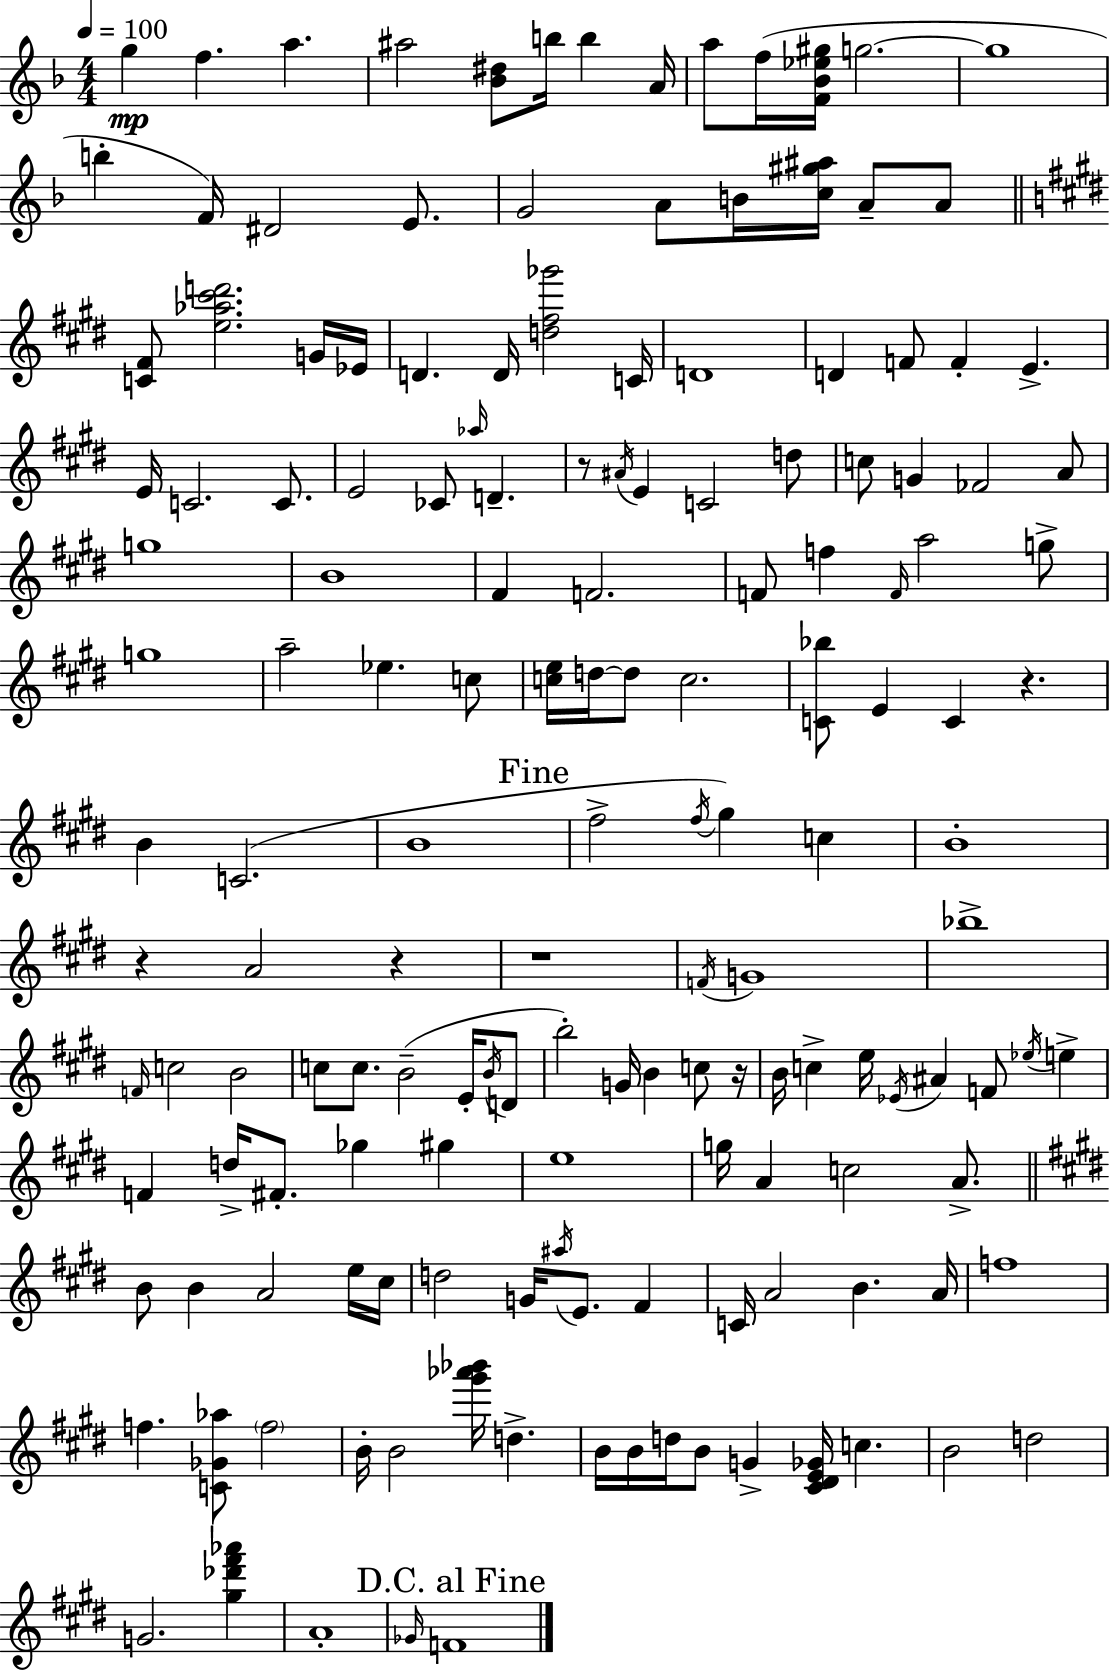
X:1
T:
M:4/4
L:1/8
Q:1/4=100
K:F
!mp!g2 f3 a3 | ^a4 [B^d] =b/2 =b2 =A/2 | a (f/2 [FB_e^g]/2 =g6- | g8 |
.=b2 F/2) ^D4 E3/2 | G4 A =B/2 [c^g^a]/2 !tenuto!=A =A ||
K:E
[=CF] [e_a^c'=d']6 =G/2 _E/2 | =D3 =D/2 [=df_g']4 =C/2 | =D8 | =D2 =F .=F2 !accent!E3 |
E/2 =C6 =C3/2 | E4 _C {_a/2} !tenuto!=D3 | z {/^A/2} E2 =C4 =d | =c =G2 _F4 A |
=g8 | B8 | F2 =F6 | =F =f2 {=F/2} a4 !accent!=g |
=g8 | !tenuto!a4 _e3 =c | [=ce]/2 =d/2- =d =c6 | [=C_b] E2 =C2 z3 |
B2 (=C6 | B8 "^Fine"| !accent!f4 {/f/2} g2) =c2 | .B8 |
z2 A4 z2 | z8 | {/=F/2} =G8 | !accent!_b8 |
{=F/2} =c4 B4 | =c =c3/2 (!tenuto!B4 .E/2 {/B/2} =D | .b4) =G/2 B2 =c z/2 | B/2 !accent!=c2 e/2 {/_E/2} ^A2 =F {/_e/2} !accent!=e2 |
=F2 !accent!=d/2 .^F3/2 _g2 ^g2 | e8 | =g/2 A2 =c4 !accent!A3/2 ||
K:E
B B2 A4 e/2 c/2 | =d4 =G/2 {/^a/2} E3/2 F2 | =C/2 A4 B3 A/2 | =f8 |
=f3 [=C_G_a] =f4 | .B/2 B4 [g'_a'_b']/2 !accent!=d3 | B/2 B/2 =d/2 B !accent!=G2 [C^DE_G]/2 =c3 | B4 =d4 |
=G6 [^g_d'f'_a']2 | .A8 | {_G/2} =F8 "^D.C. al Fine"|]